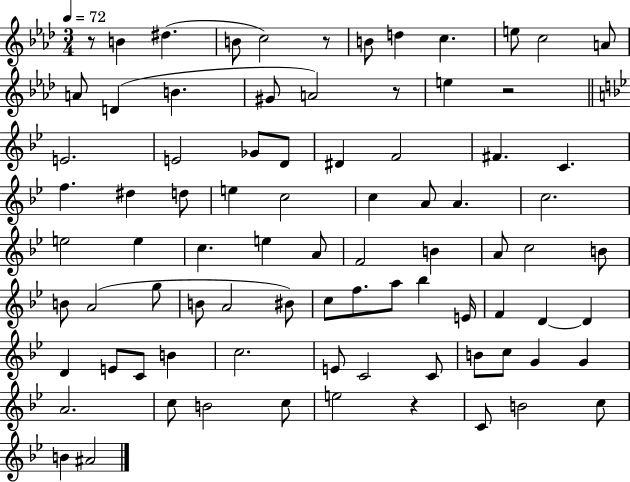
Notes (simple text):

R/e B4/q D#5/q. B4/e C5/h R/e B4/e D5/q C5/q. E5/e C5/h A4/e A4/e D4/q B4/q. G#4/e A4/h R/e E5/q R/h E4/h. E4/h Gb4/e D4/e D#4/q F4/h F#4/q. C4/q. F5/q. D#5/q D5/e E5/q C5/h C5/q A4/e A4/q. C5/h. E5/h E5/q C5/q. E5/q A4/e F4/h B4/q A4/e C5/h B4/e B4/e A4/h G5/e B4/e A4/h B#4/e C5/e F5/e. A5/e Bb5/q E4/s F4/q D4/q D4/q D4/q E4/e C4/e B4/q C5/h. E4/e C4/h C4/e B4/e C5/e G4/q G4/q A4/h. C5/e B4/h C5/e E5/h R/q C4/e B4/h C5/e B4/q A#4/h